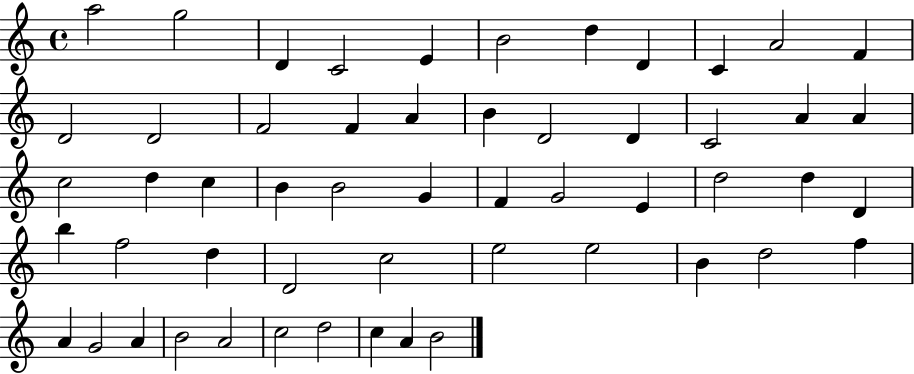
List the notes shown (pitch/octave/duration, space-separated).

A5/h G5/h D4/q C4/h E4/q B4/h D5/q D4/q C4/q A4/h F4/q D4/h D4/h F4/h F4/q A4/q B4/q D4/h D4/q C4/h A4/q A4/q C5/h D5/q C5/q B4/q B4/h G4/q F4/q G4/h E4/q D5/h D5/q D4/q B5/q F5/h D5/q D4/h C5/h E5/h E5/h B4/q D5/h F5/q A4/q G4/h A4/q B4/h A4/h C5/h D5/h C5/q A4/q B4/h